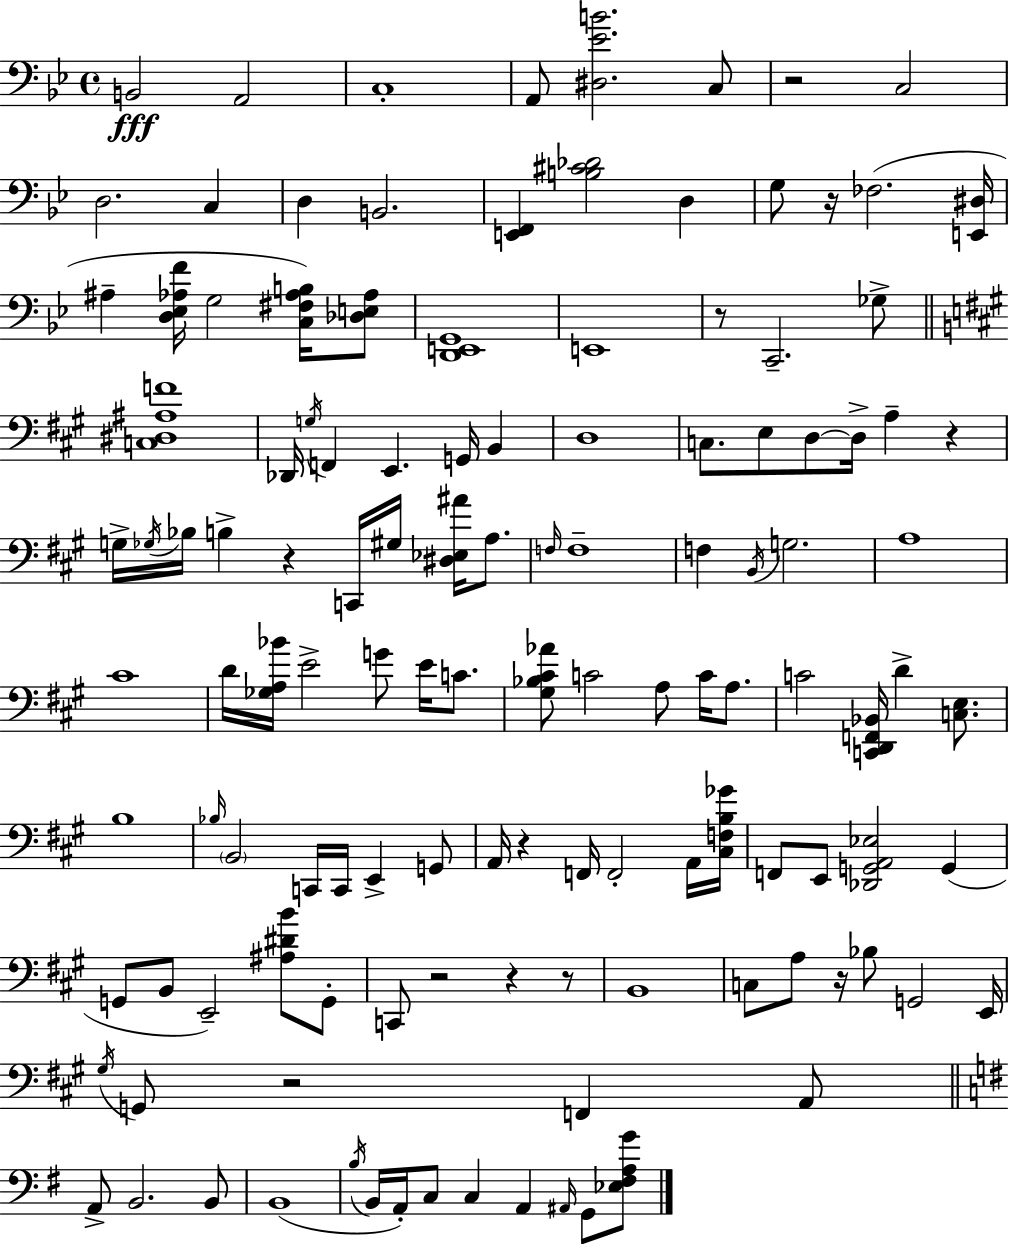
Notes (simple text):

B2/h A2/h C3/w A2/e [D#3,Eb4,B4]/h. C3/e R/h C3/h D3/h. C3/q D3/q B2/h. [E2,F2]/q [B3,C#4,Db4]/h D3/q G3/e R/s Fb3/h. [E2,D#3]/s A#3/q [D3,Eb3,Ab3,F4]/s G3/h [C3,F#3,Ab3,B3]/s [Db3,E3,Ab3]/e [D2,E2,G2]/w E2/w R/e C2/h. Gb3/e [C3,D#3,A#3,F4]/w Db2/s {G3/s} F2/q E2/q. G2/s B2/q D3/w C3/e. E3/e D3/e D3/s A3/q R/q G3/s {Gb3/s} Bb3/s B3/q R/q C2/s G#3/s [D#3,Eb3,A#4]/s A3/e. {F3/s} F3/w F3/q {B2/s} G3/h. A3/w C#4/w D4/s [Gb3,A3,Bb4]/s E4/h G4/e E4/s C4/e. [G#3,Bb3,C#4,Ab4]/e C4/h A3/e C4/s A3/e. C4/h [C2,D2,F2,Bb2]/s D4/q [C3,E3]/e. B3/w {Bb3/s} B2/h C2/s C2/s E2/q G2/e A2/s R/q F2/s F2/h A2/s [C#3,F3,B3,Gb4]/s F2/e E2/e [Db2,G2,A2,Eb3]/h G2/q G2/e B2/e E2/h [A#3,D#4,B4]/e G2/e C2/e R/h R/q R/e B2/w C3/e A3/e R/s Bb3/e G2/h E2/s {G#3/s} G2/e R/h F2/q A2/e A2/e B2/h. B2/e B2/w {B3/s} B2/s A2/s C3/e C3/q A2/q {A#2/s} G2/e [Eb3,F#3,A3,G4]/e